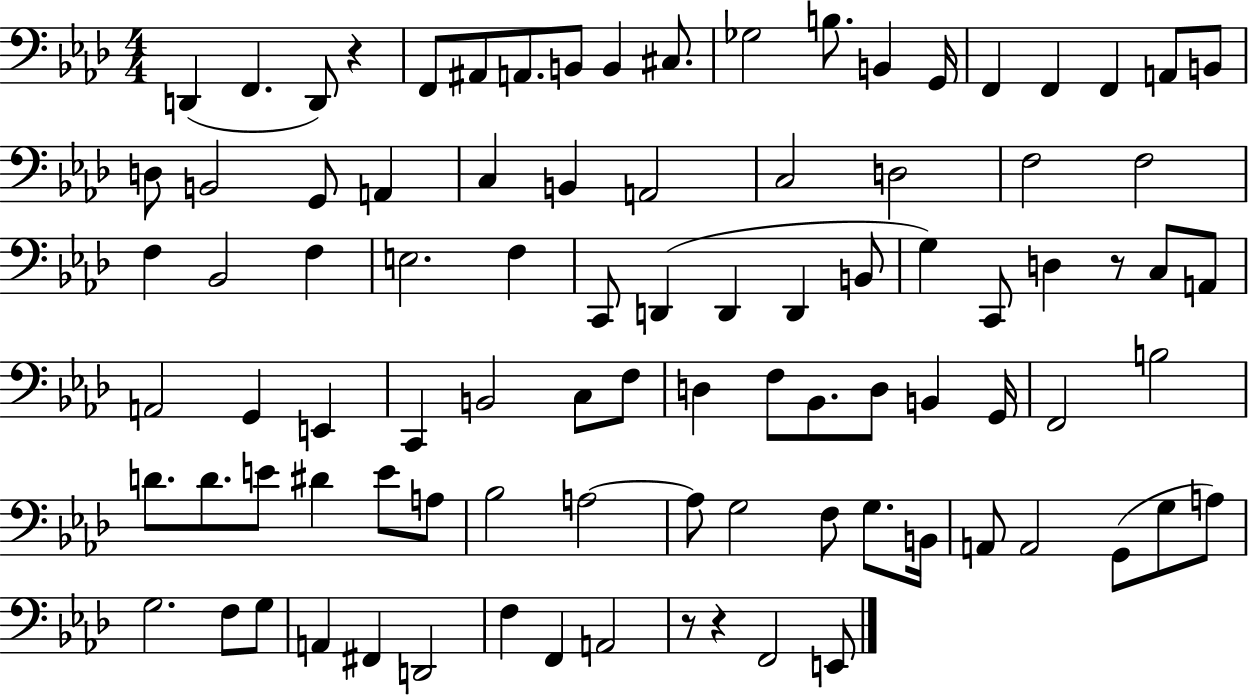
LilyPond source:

{
  \clef bass
  \numericTimeSignature
  \time 4/4
  \key aes \major
  d,4( f,4. d,8) r4 | f,8 ais,8 a,8. b,8 b,4 cis8. | ges2 b8. b,4 g,16 | f,4 f,4 f,4 a,8 b,8 | \break d8 b,2 g,8 a,4 | c4 b,4 a,2 | c2 d2 | f2 f2 | \break f4 bes,2 f4 | e2. f4 | c,8 d,4( d,4 d,4 b,8 | g4) c,8 d4 r8 c8 a,8 | \break a,2 g,4 e,4 | c,4 b,2 c8 f8 | d4 f8 bes,8. d8 b,4 g,16 | f,2 b2 | \break d'8. d'8. e'8 dis'4 e'8 a8 | bes2 a2~ | a8 g2 f8 g8. b,16 | a,8 a,2 g,8( g8 a8) | \break g2. f8 g8 | a,4 fis,4 d,2 | f4 f,4 a,2 | r8 r4 f,2 e,8 | \break \bar "|."
}